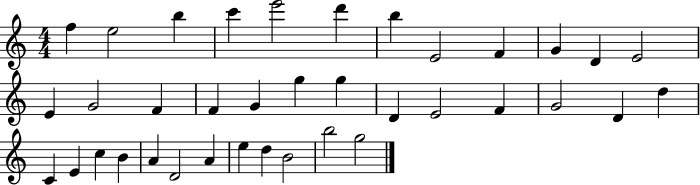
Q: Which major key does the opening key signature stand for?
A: C major